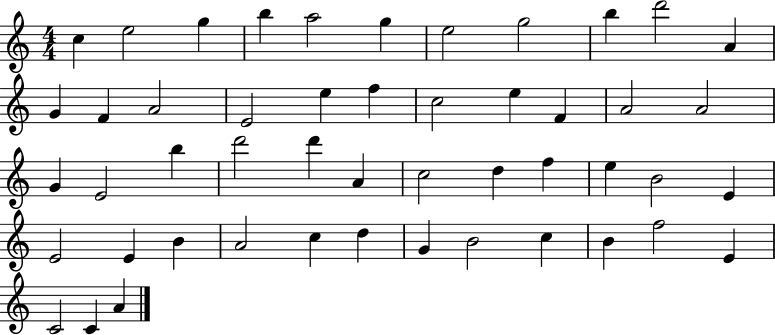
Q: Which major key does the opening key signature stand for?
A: C major